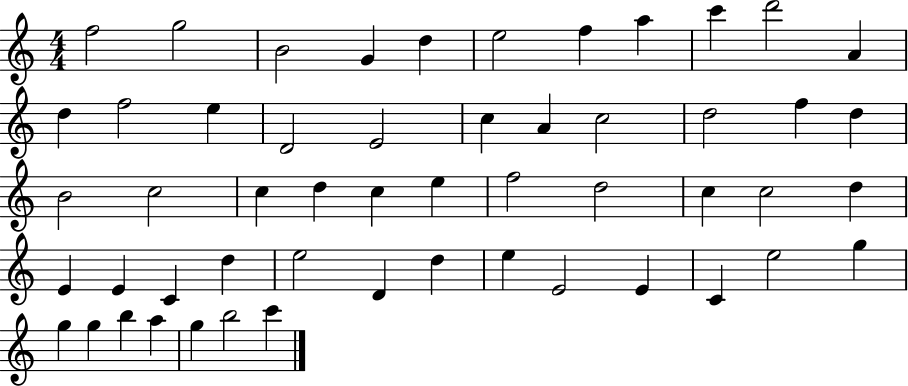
{
  \clef treble
  \numericTimeSignature
  \time 4/4
  \key c \major
  f''2 g''2 | b'2 g'4 d''4 | e''2 f''4 a''4 | c'''4 d'''2 a'4 | \break d''4 f''2 e''4 | d'2 e'2 | c''4 a'4 c''2 | d''2 f''4 d''4 | \break b'2 c''2 | c''4 d''4 c''4 e''4 | f''2 d''2 | c''4 c''2 d''4 | \break e'4 e'4 c'4 d''4 | e''2 d'4 d''4 | e''4 e'2 e'4 | c'4 e''2 g''4 | \break g''4 g''4 b''4 a''4 | g''4 b''2 c'''4 | \bar "|."
}